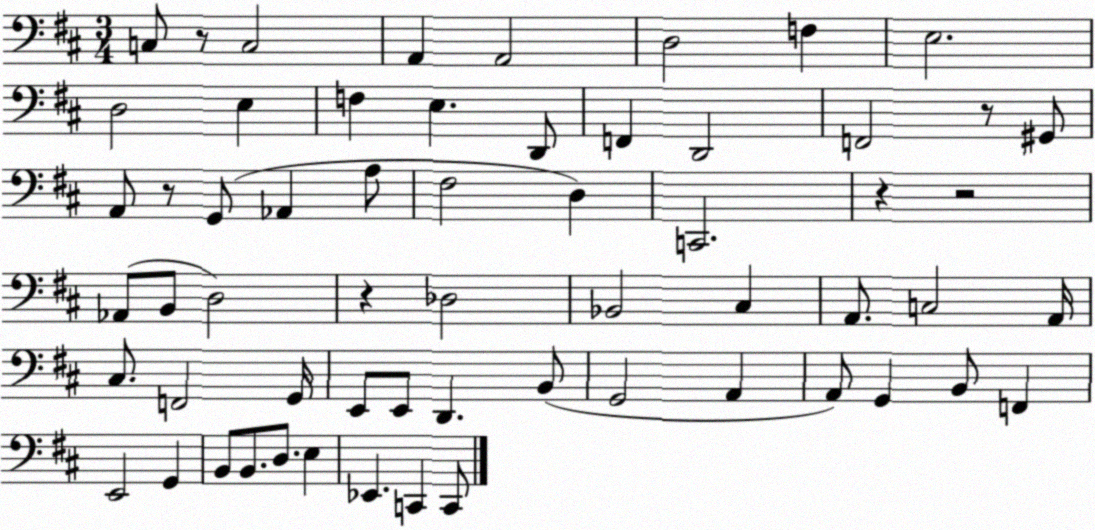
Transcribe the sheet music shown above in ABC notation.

X:1
T:
M:3/4
L:1/8
K:D clef=bass
=C, z =C,4 | A,,2 A,,4 | D,4 =F,2 | E,6 |
D,4 E,2 | =F,2 E,3 D,, | =F,,2 D,,4 | =F,,4 z ^G,, |
A,, z (G,, _A,,2 =A, | F,4 D,2) | =C,,6 | z2 z4 |
(_A,, B,, D,4) | z2 _D,4 | _B,,4 C,2 | A,,3/2 =C,4 A,,/2 |
C,3/2 =F,,4 G,,/2 | E,, E,, D,,3 (B,, | G,,4 A,,2 | A,,) G,,2 B,, =F,,2 |
E,,4 G,,2 | B,, B,,3/2 D,3/2 E,2 | _E,,3 =C,,2 =C,, |]